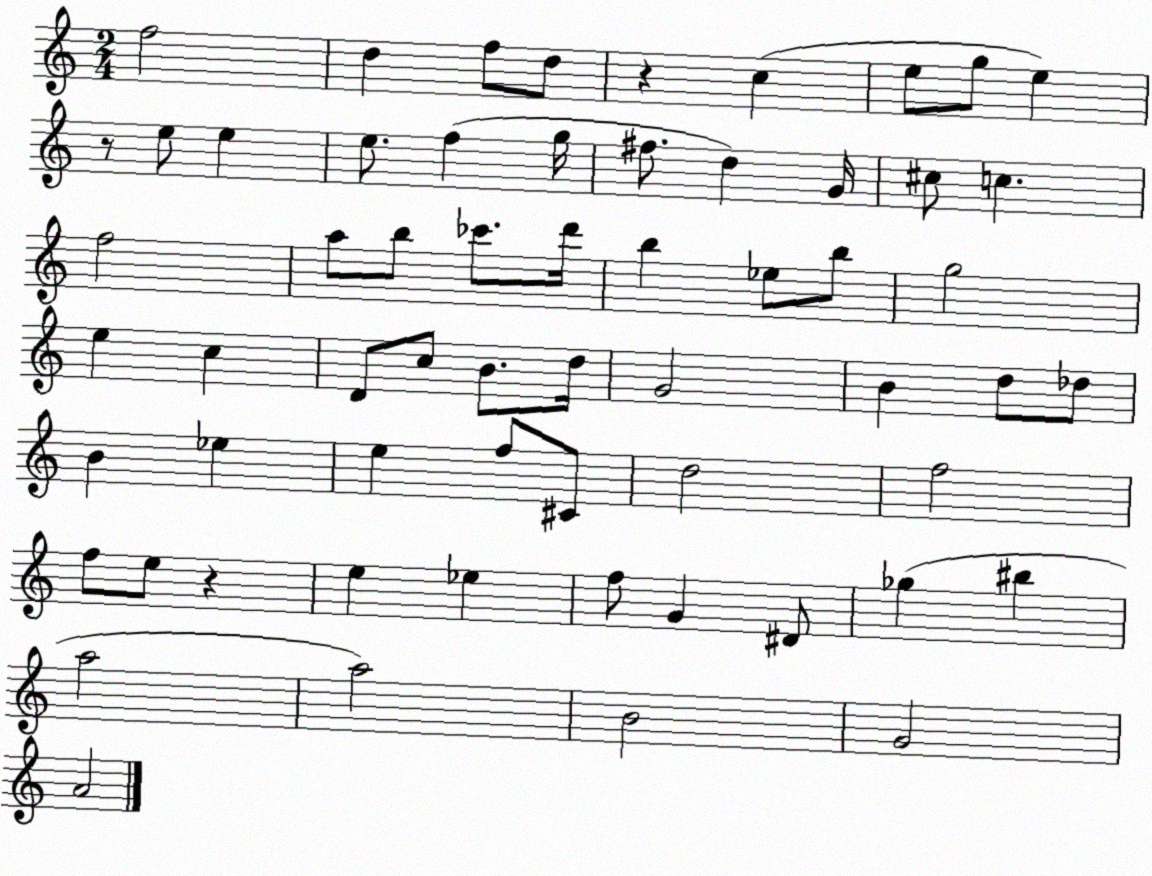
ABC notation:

X:1
T:
M:2/4
L:1/8
K:C
f4 | d2 f d | z2 (c2 | e g e2) |
z e e2 | e3/2 (f2 g/2 | ^f3/2 d2) G/2 | ^c =c3 |
f4 | a b _c'3/2 d'/2 | b2 _e b | g4 |
e2 c2 | D c B3/2 d/2 | G4 | B2 d _d |
B2 _e2 | e2 f ^C | d4 | f4 |
f e z2 | e2 _e2 | f G2 ^D | (_g2 ^b2 |
a4 | a4) | B4 | G4 |
A4 |]